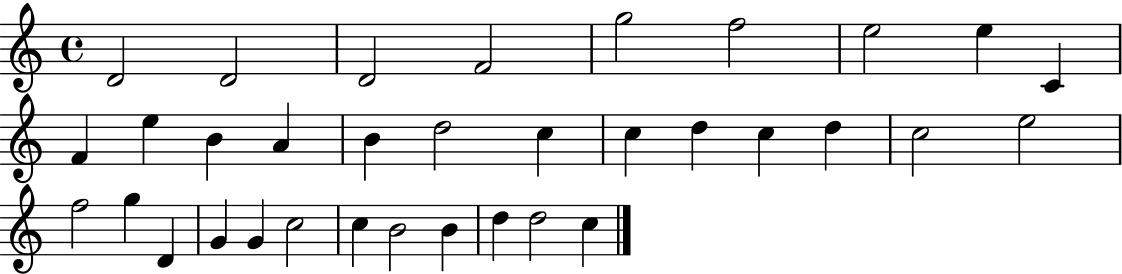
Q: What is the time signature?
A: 4/4